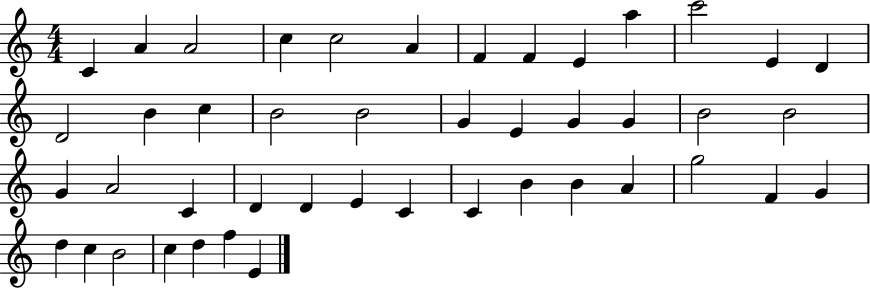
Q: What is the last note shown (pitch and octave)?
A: E4